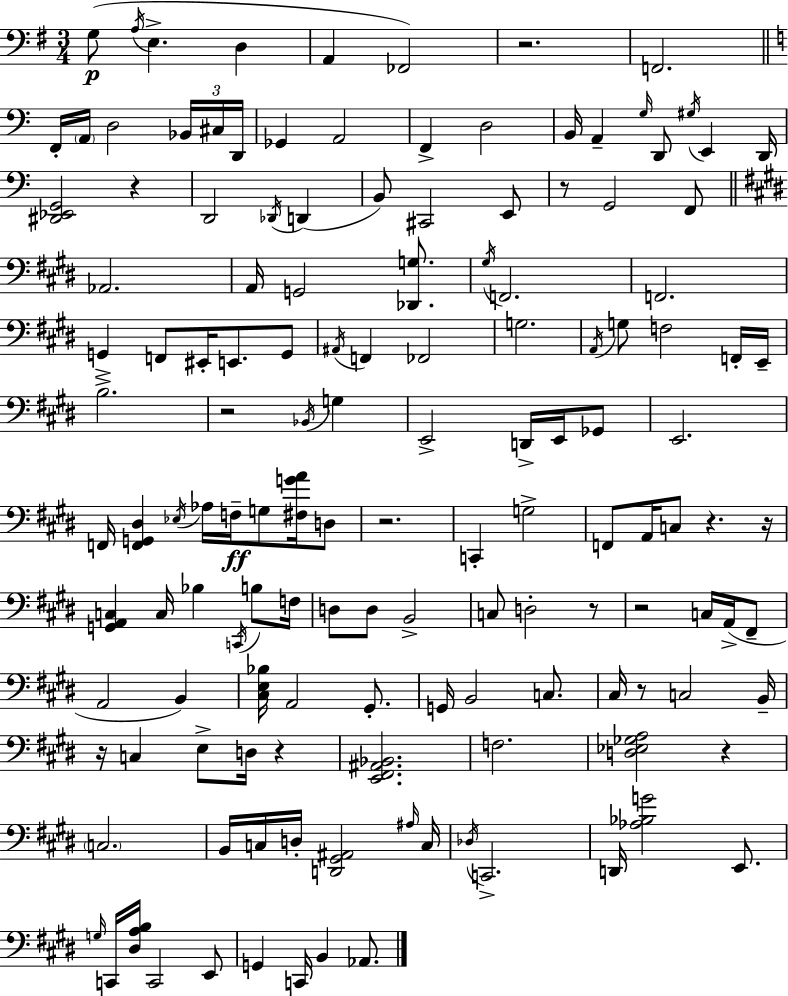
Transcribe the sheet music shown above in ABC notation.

X:1
T:
M:3/4
L:1/8
K:G clef=bass
(!p!G, {/A,/2} !accent!E,3 D,2 | A,,2 _F,,4) | z6 | =F,,6 ||
K:C clef=bass
.F,,/2 A,,/2 D,4 (3_B,,/2 ^C,/2 D,,/2 | _G,,2 A,,4 | !accent!F,,2 D,4 | B,,/2 !tenuto!A,,2 {G,/2} D,, {/^G,/2} E,,2 D,,/2 |
[^D,,_E,,G,,]4 z2 | D,,4 {/_D,,/2} (=D,,2 | B,,) ^C,,4 E,, | z G,,4 F,, ||
K:E clef=bass
_A,,6 | A,,/2 =G,,4 [_D,,=G,]3/2 | {/G,/2} =F,,6 | =F,,6 |
!accent!=G,,2 =F,, .^E,,/2 =E,,3/2 =G,, | {/^A,,/2} =F,,2 _F,,4 | =G,6 | {/A,,/2} =G, =F,4 .=F,,/2 !tenuto!E,,/2 |
!accent!B,6 | z4 {/_B,,/2} =G,2 | !accent!E,,4 !accent!=D,,/2 E,,/2 _G,, | E,,6 |
=F,,/2 [=F,,=G,,D,]2 {/_E,/2} _A,/2 !ff!!tenuto!=F,/2 =G, [^F,=G=A]/2 =D, | z6 | .=C,,2 !accent!=G,4 | =F,, A,,/2 =C, z3 z/2 |
[=G,,A,,=C,]2 =C,/2 _B,2 {/=C,,/2} =B, =F,/2 | =D, =D, !accent!B,,4 | =C, .=D,4 z | z4 =C,/2 (!accent!A,,/2 !tenuto!F,, |
A,,4 B,,2) | [C,E,_B,]/2 A,,4 .G,,3/2 | =G,,/2 B,,4 =C,3/2 | C,/2 z =C,4 !tenuto!B,,/2 |
z/2 =C,2 !accent!E, =D,/2 z2 | [E,,F,,^A,,_B,,]6 | =F,6 | [=D,_E,_G,A,]4 z2 |
=C,6 | B,,/2 =C,/2 .=D,/2 [=D,,G,,^A,,]4 {^A,/2} =C,/2 | {/_D,/2} !accent!=C,,6 | =D,,/2 [_A,_B,=G]4 E,,3/2 |
{=G,/2} =C,,/2 [D,A,B,]/2 =C,,4 E,, | =G,,2 =C,,/2 B,,2 _A,,3/2 |]